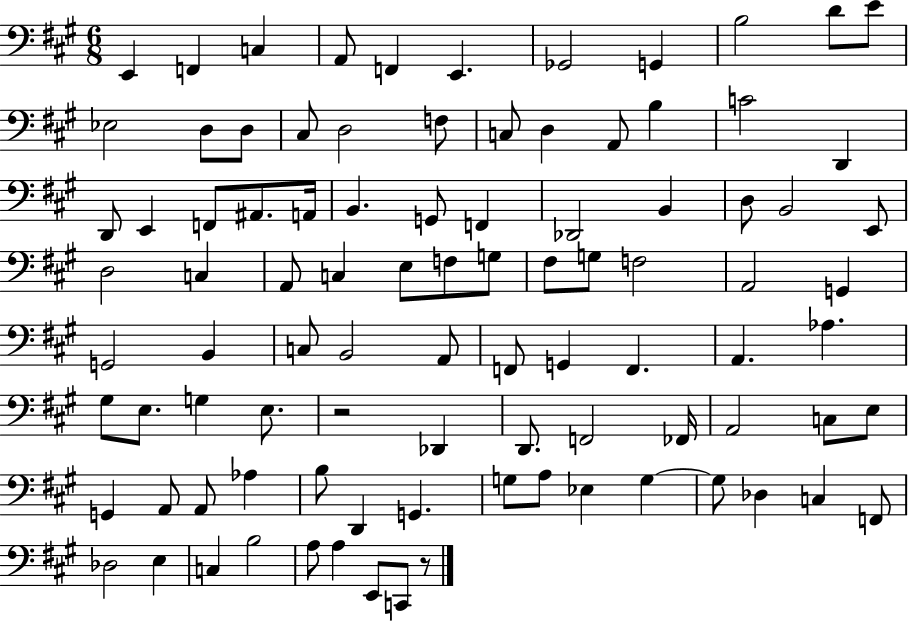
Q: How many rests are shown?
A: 2